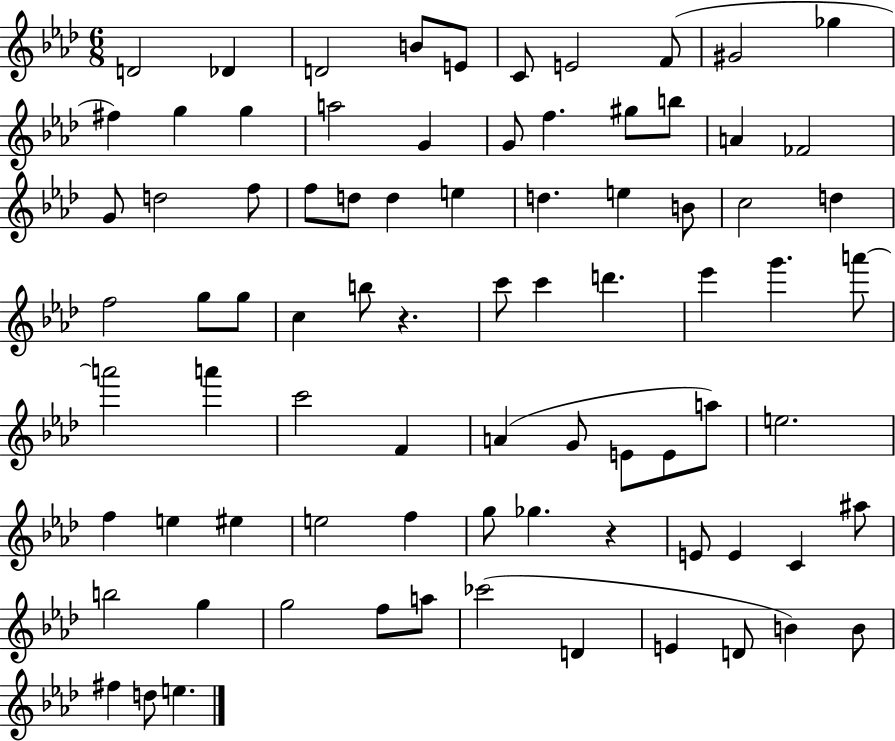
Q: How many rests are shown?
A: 2